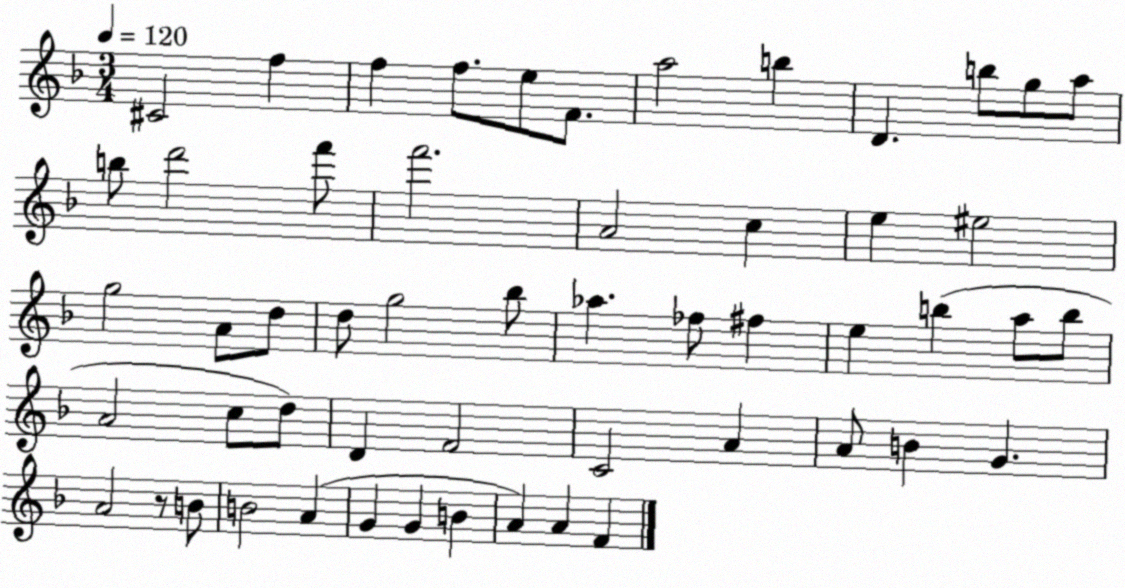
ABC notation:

X:1
T:
M:3/4
L:1/8
Q:1/4=120
K:F
^C4 f2 | f2 f3/2 e F3/2 | a4 =b2 | D3 =b g a |
=b d'4 f' | f'6 | A4 c2 | e2 ^e4 |
g4 A d | d g4 b | _a3 _f ^f2 | e2 (=b2 a =b |
A4 c d) | D2 F4 | C4 A2 | A =B2 G3 |
A4 z =B | =B4 (A2 | G2 G2 =B2 | A2) A2 F2 |]